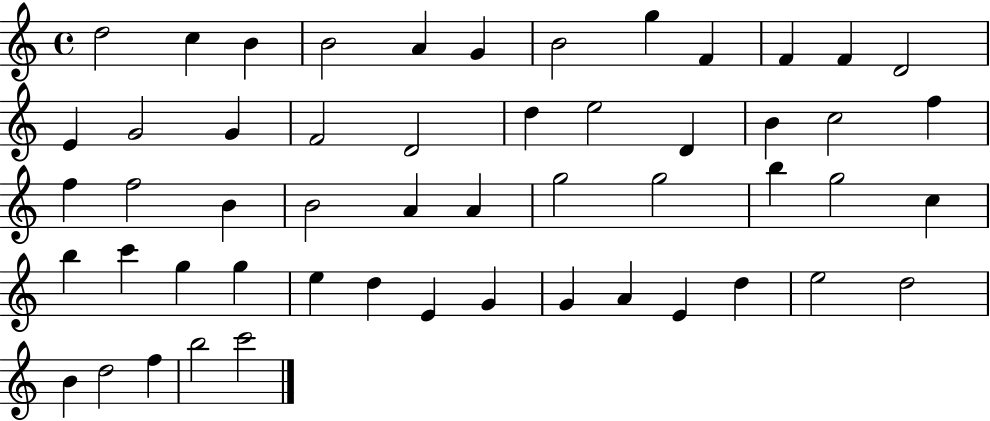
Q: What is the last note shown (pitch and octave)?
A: C6